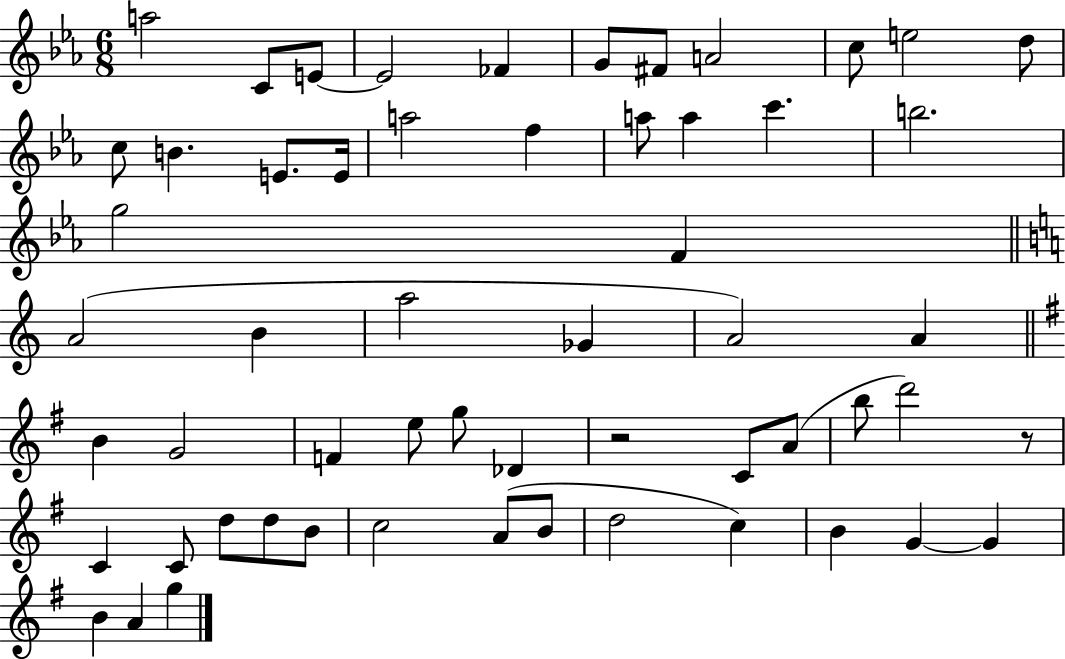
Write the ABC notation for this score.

X:1
T:
M:6/8
L:1/8
K:Eb
=a4 C =E- | =E4 _F2 | G ^F =A4 | c =e4 d |
c =B3 =E3/2 =E/2 | =a4 f2 | =a =a2 c'3 | =b6 |
g4 F2 ||
K:C
(A4 B2 | a4 _G2 | A4) A2 ||
K:G
B2 G4 | =F2 e g _D2 | z4 C (A | b d'4) z |
C2 C d d B | c4 (A B | d4 c2) | B2 G2- G2 |
B2 A2 g2 |]